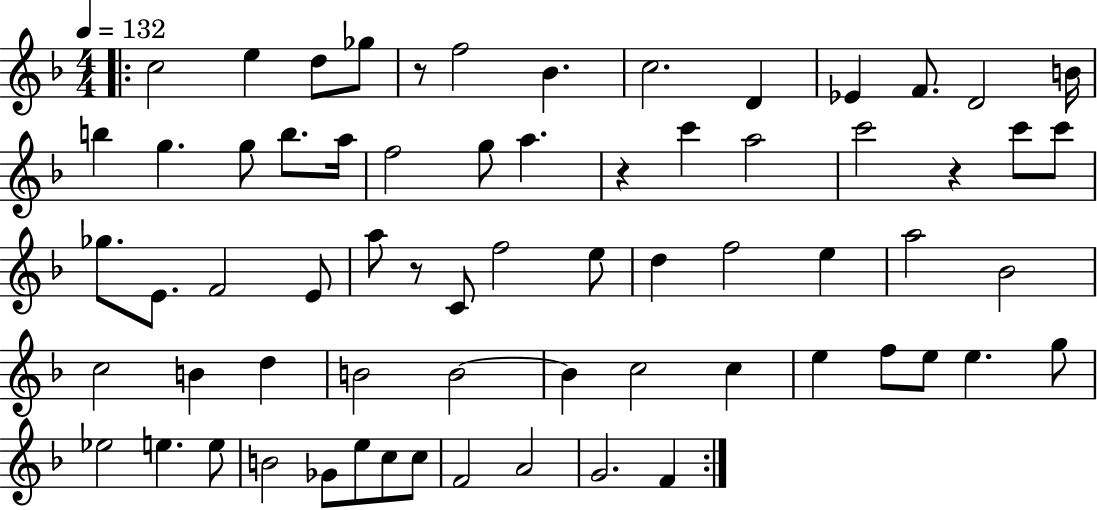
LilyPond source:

{
  \clef treble
  \numericTimeSignature
  \time 4/4
  \key f \major
  \tempo 4 = 132
  \repeat volta 2 { \bar ".|:" c''2 e''4 d''8 ges''8 | r8 f''2 bes'4. | c''2. d'4 | ees'4 f'8. d'2 b'16 | \break b''4 g''4. g''8 b''8. a''16 | f''2 g''8 a''4. | r4 c'''4 a''2 | c'''2 r4 c'''8 c'''8 | \break ges''8. e'8. f'2 e'8 | a''8 r8 c'8 f''2 e''8 | d''4 f''2 e''4 | a''2 bes'2 | \break c''2 b'4 d''4 | b'2 b'2~ | b'4 c''2 c''4 | e''4 f''8 e''8 e''4. g''8 | \break ees''2 e''4. e''8 | b'2 ges'8 e''8 c''8 c''8 | f'2 a'2 | g'2. f'4 | \break }
}